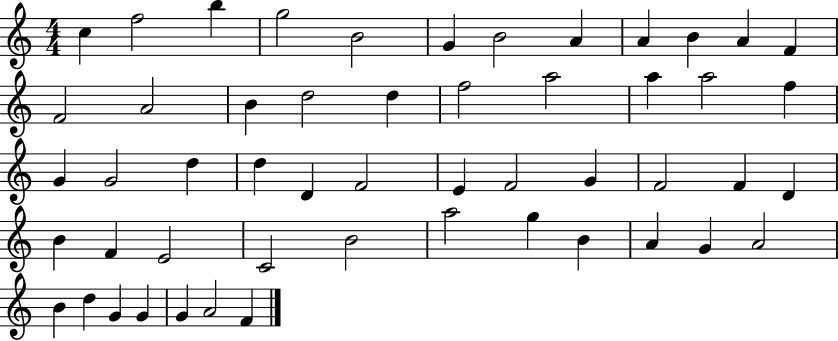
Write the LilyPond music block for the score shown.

{
  \clef treble
  \numericTimeSignature
  \time 4/4
  \key c \major
  c''4 f''2 b''4 | g''2 b'2 | g'4 b'2 a'4 | a'4 b'4 a'4 f'4 | \break f'2 a'2 | b'4 d''2 d''4 | f''2 a''2 | a''4 a''2 f''4 | \break g'4 g'2 d''4 | d''4 d'4 f'2 | e'4 f'2 g'4 | f'2 f'4 d'4 | \break b'4 f'4 e'2 | c'2 b'2 | a''2 g''4 b'4 | a'4 g'4 a'2 | \break b'4 d''4 g'4 g'4 | g'4 a'2 f'4 | \bar "|."
}